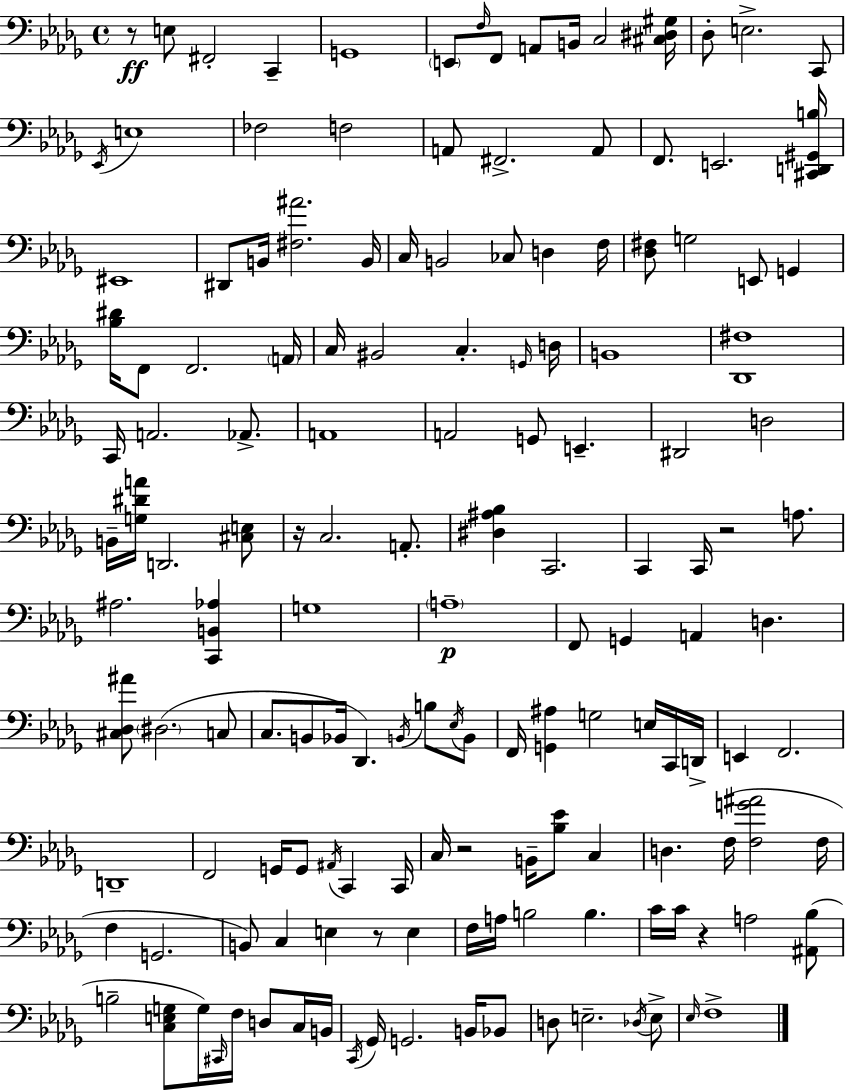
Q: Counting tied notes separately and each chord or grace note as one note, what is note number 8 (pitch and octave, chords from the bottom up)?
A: A2